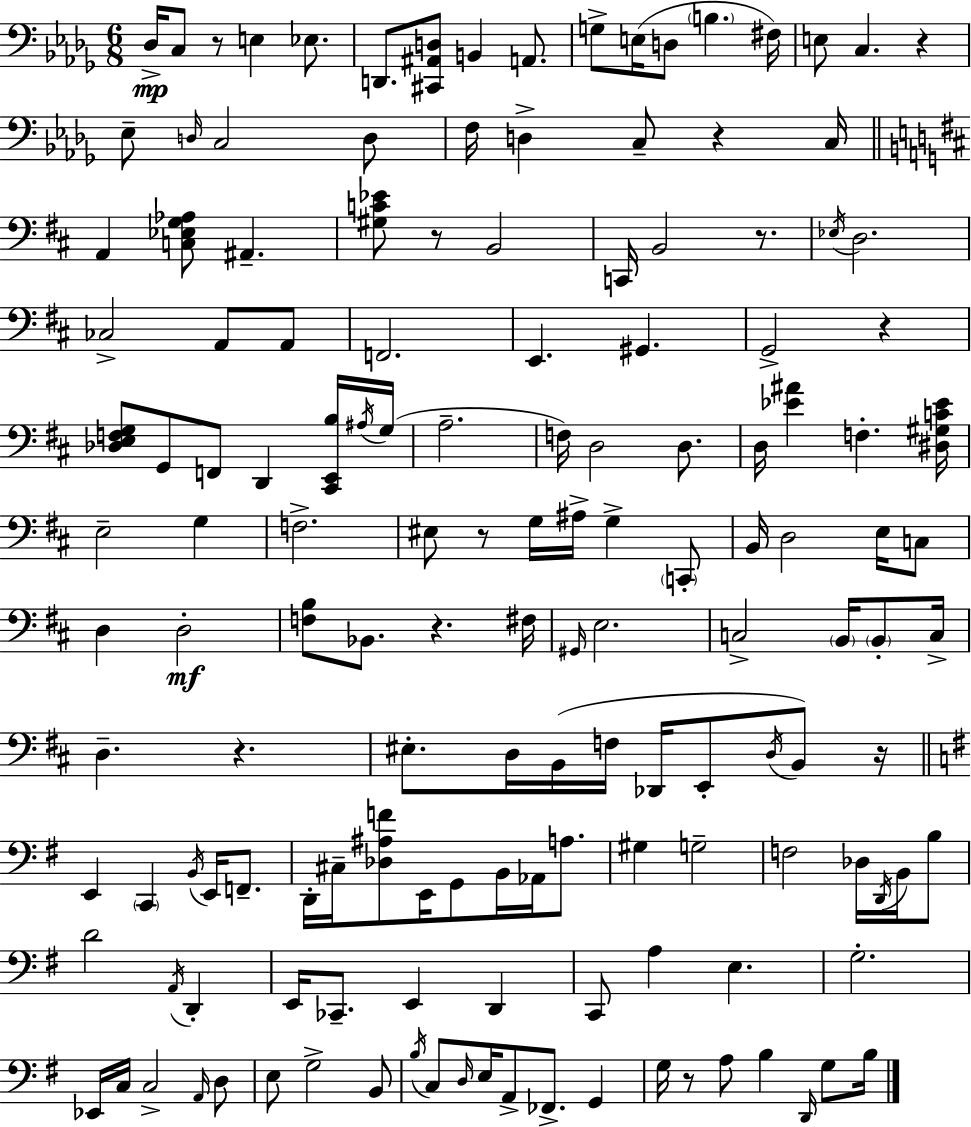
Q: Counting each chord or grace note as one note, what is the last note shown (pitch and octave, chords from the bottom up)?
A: B3